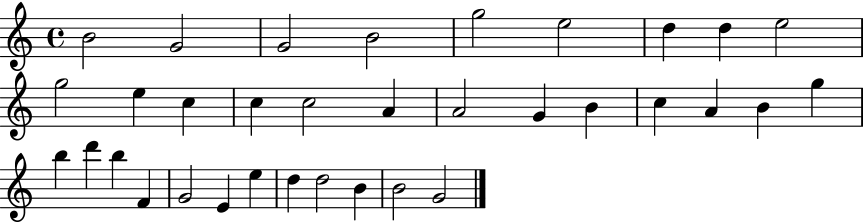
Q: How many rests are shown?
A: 0